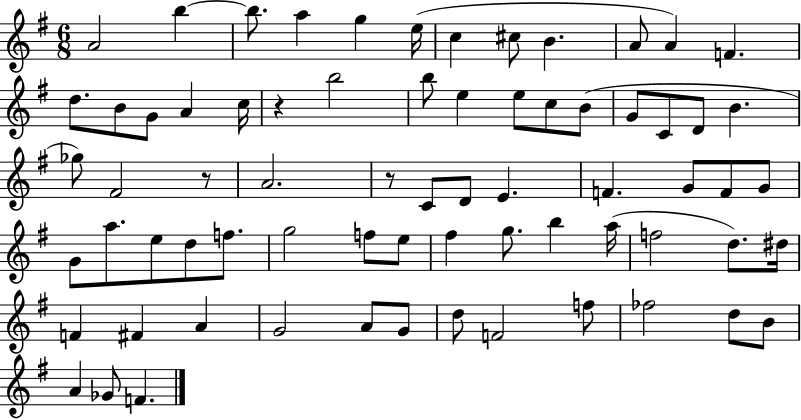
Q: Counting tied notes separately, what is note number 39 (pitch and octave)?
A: A5